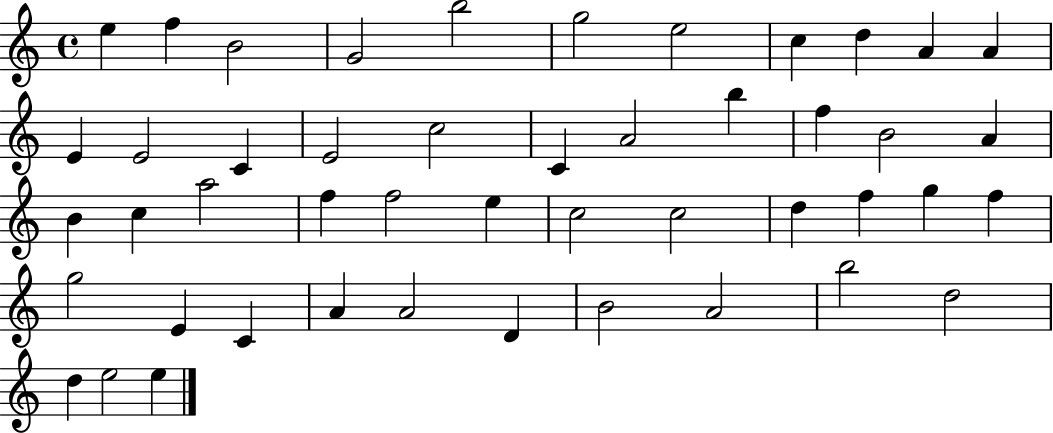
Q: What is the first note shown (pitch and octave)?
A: E5